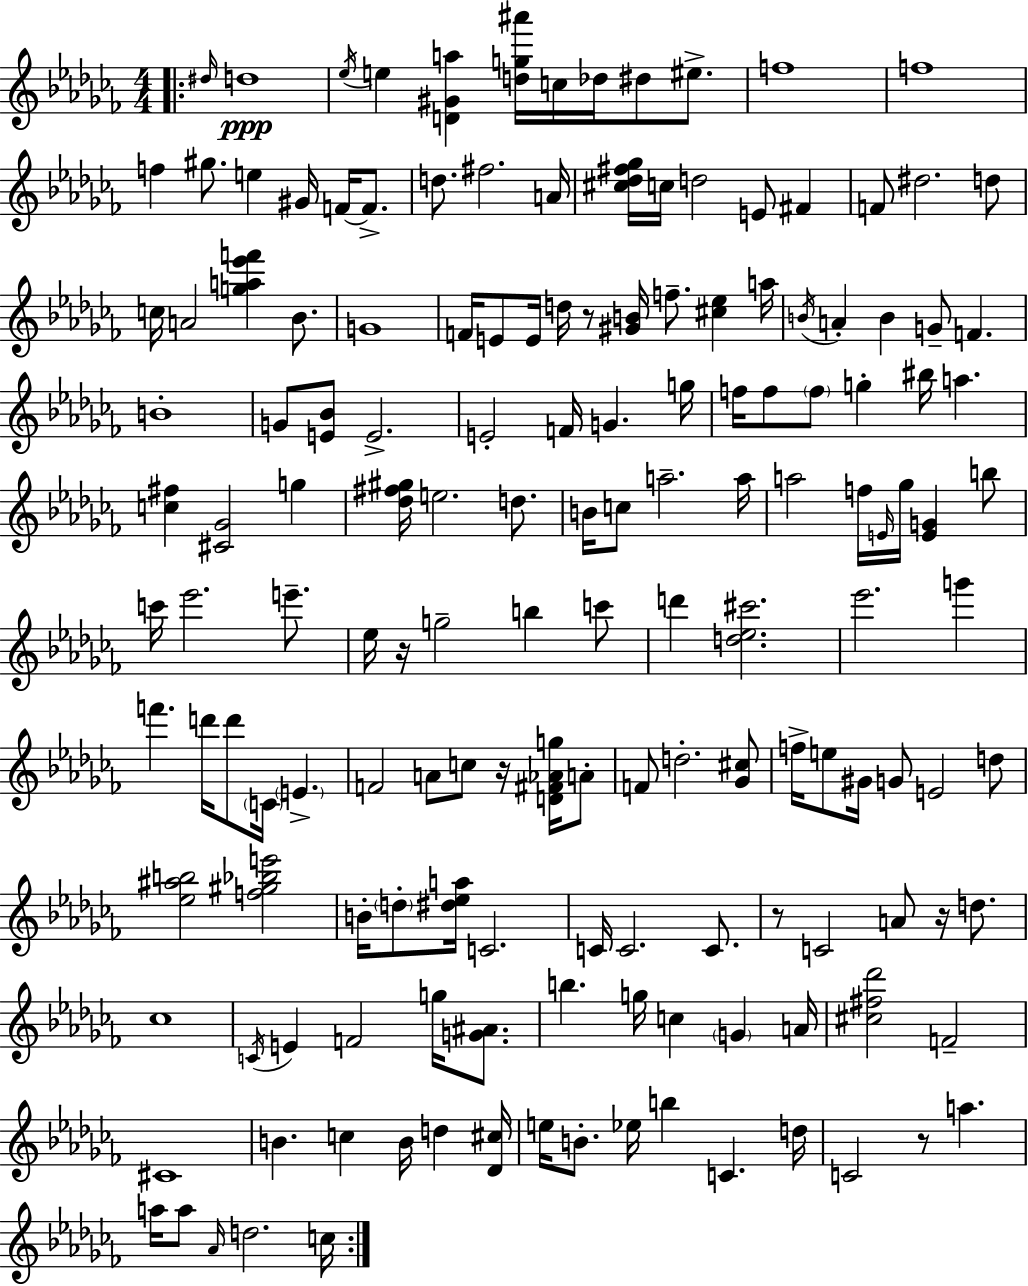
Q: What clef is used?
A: treble